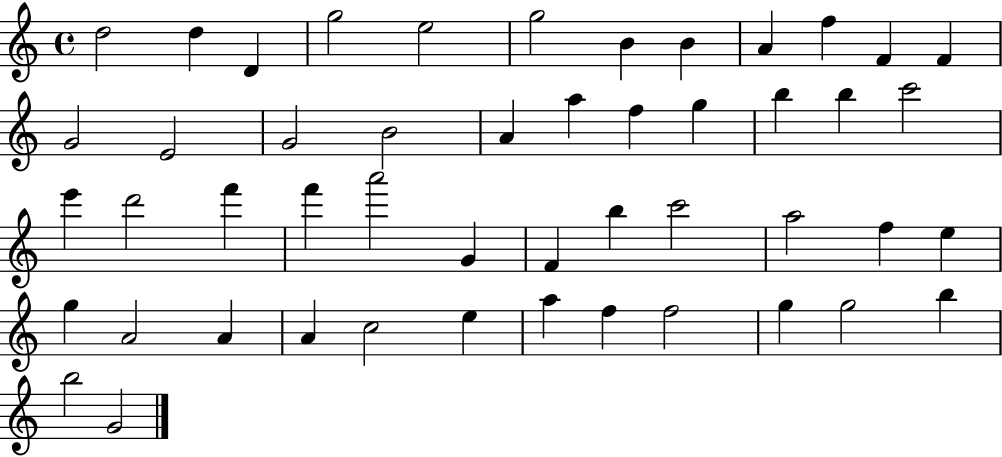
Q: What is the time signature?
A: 4/4